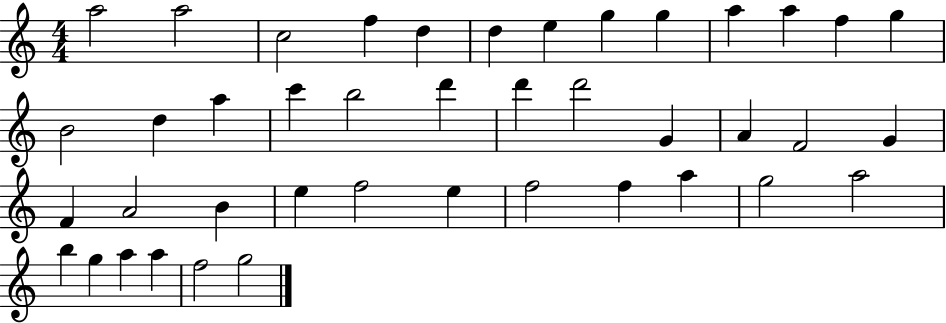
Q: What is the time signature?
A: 4/4